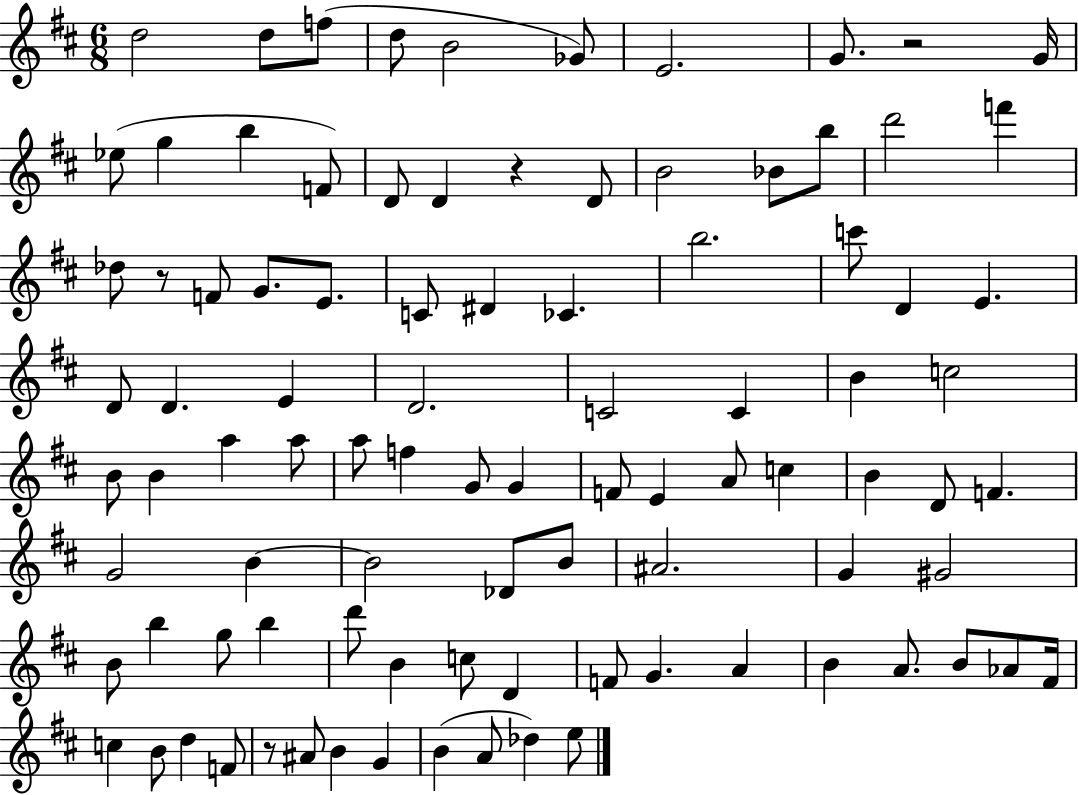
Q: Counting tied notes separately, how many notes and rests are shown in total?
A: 94